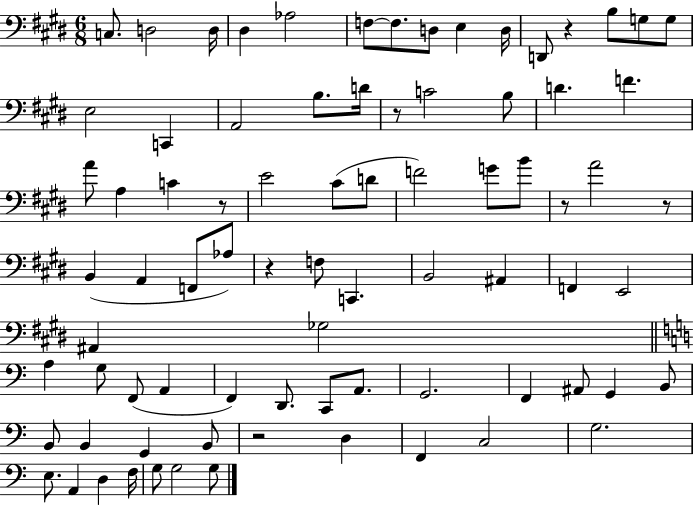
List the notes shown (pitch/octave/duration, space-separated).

C3/e. D3/h D3/s D#3/q Ab3/h F3/e F3/e. D3/e E3/q D3/s D2/e R/q B3/e G3/e G3/e E3/h C2/q A2/h B3/e. D4/s R/e C4/h B3/e D4/q. F4/q. A4/e A3/q C4/q R/e E4/h C#4/e D4/e F4/h G4/e B4/e R/e A4/h R/e B2/q A2/q F2/e Ab3/e R/q F3/e C2/q. B2/h A#2/q F2/q E2/h A#2/q Gb3/h A3/q G3/e F2/e A2/q F2/q D2/e. C2/e A2/e. G2/h. F2/q A#2/e G2/q B2/e B2/e B2/q G2/q B2/e R/h D3/q F2/q C3/h G3/h. E3/e. A2/q D3/q F3/s G3/e G3/h G3/e